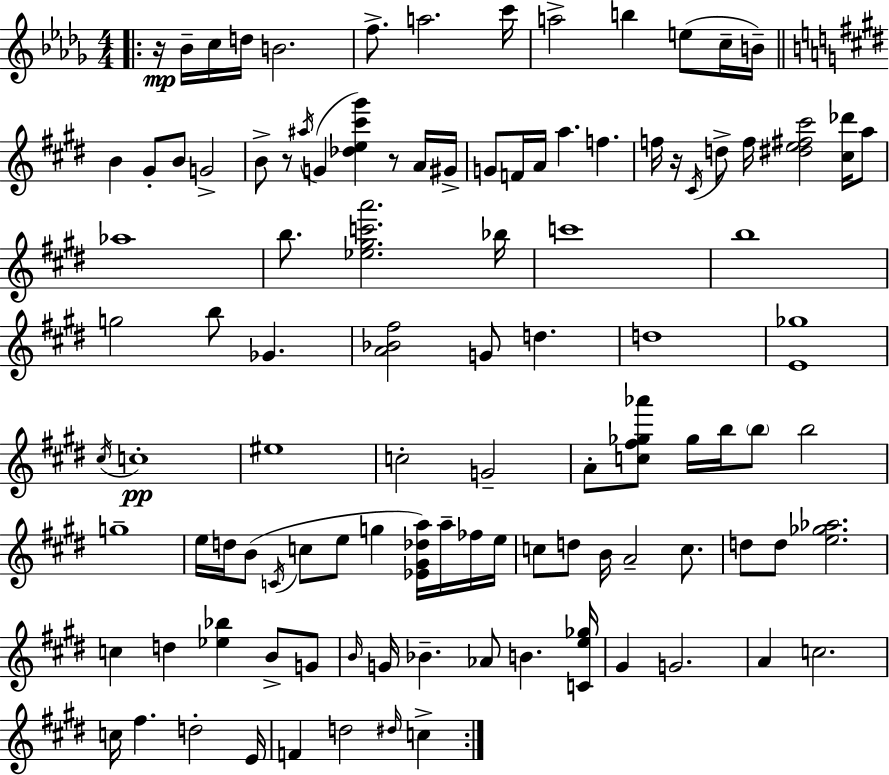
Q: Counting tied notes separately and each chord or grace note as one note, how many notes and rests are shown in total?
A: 106